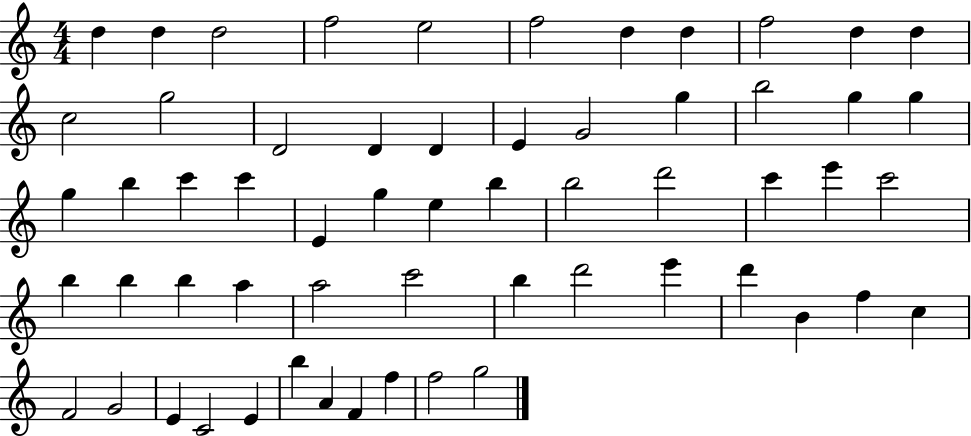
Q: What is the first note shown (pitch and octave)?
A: D5